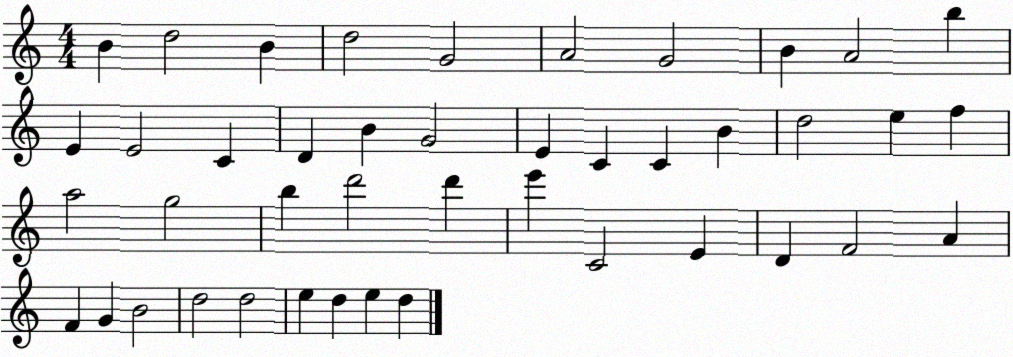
X:1
T:
M:4/4
L:1/8
K:C
B2 d4 B2 | d4 G4 | A4 G4 | B2 A4 b2 |
E2 E4 C2 | D2 B2 G4 | E2 C2 C2 B2 | d4 e2 f2 |
a4 g4 | b2 d'4 d'2 | e'2 C4 E2 | D2 F4 A2 |
F2 G2 B4 | d4 d4 | e2 d2 e2 d2 |]